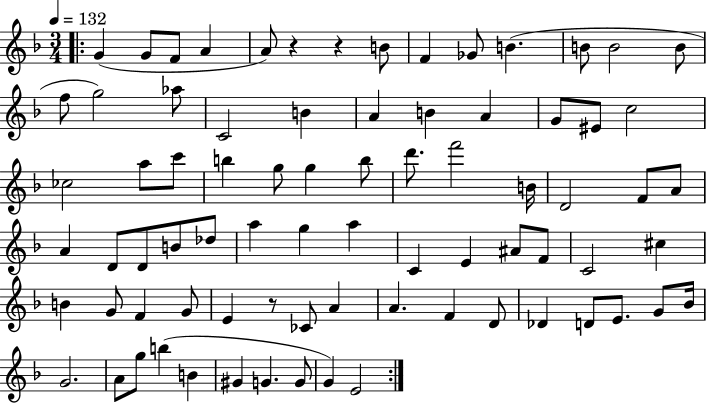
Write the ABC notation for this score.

X:1
T:
M:3/4
L:1/8
Q:1/4=132
K:F
|: (G2 G F A2 | A) z2 z2 =B | F2 _G (=B3 | =B =B4 =B |
f g4) _a | C4 =B2 | A2 =B2 A2 | G ^E c4 |
_c4 a =c' | =b2 g g2 =b | d'3/2 f'4 =B/2 | D4 F A |
A2 D D =B _d | a2 g2 a2 | C2 E2 ^A F | C4 ^c2 |
=B2 G F2 G | E2 z _C A2 | A3 F2 D | _D2 =D E3/2 G B/2 |
G6 | A g (=b2 =B2 | ^G2 =G3 =G | G2) E4 :|